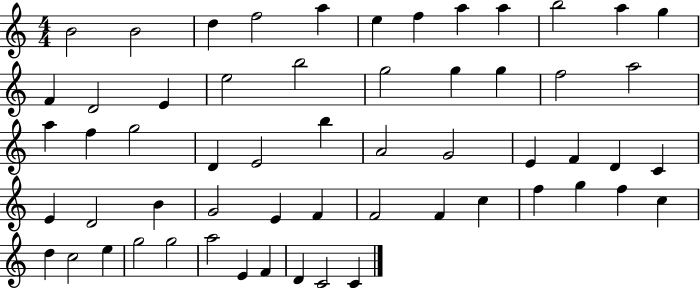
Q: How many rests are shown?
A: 0